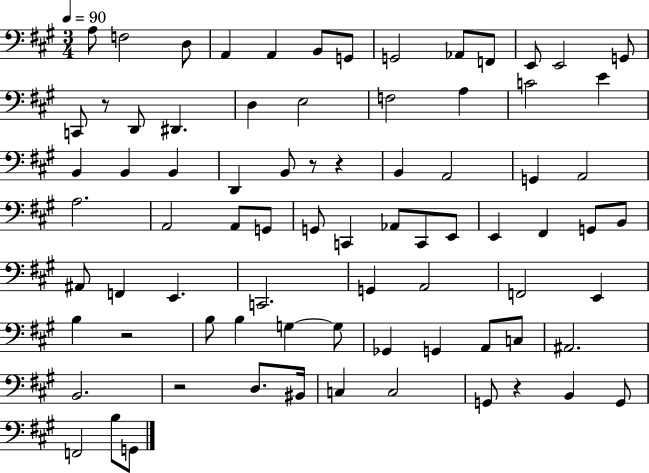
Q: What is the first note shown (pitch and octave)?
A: A3